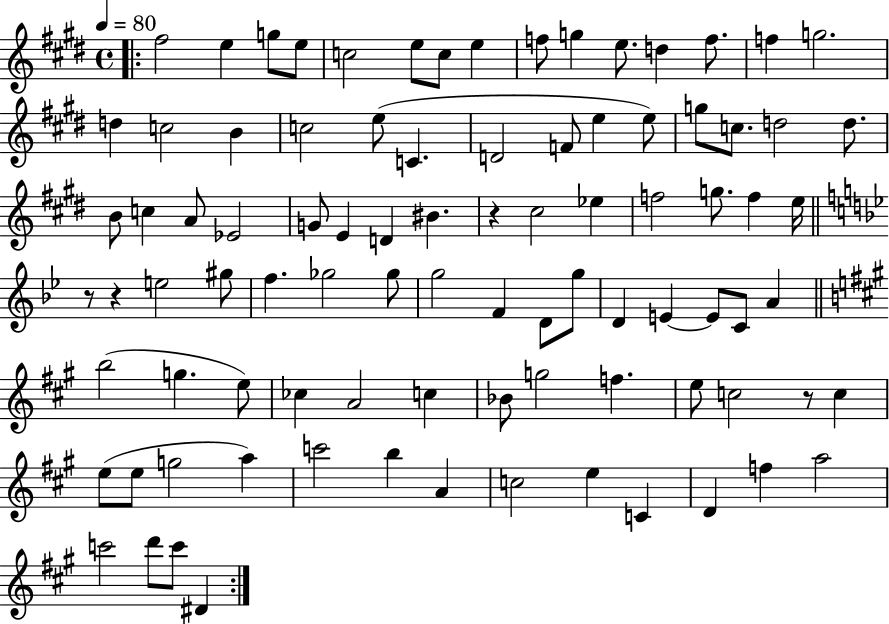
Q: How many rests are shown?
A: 4